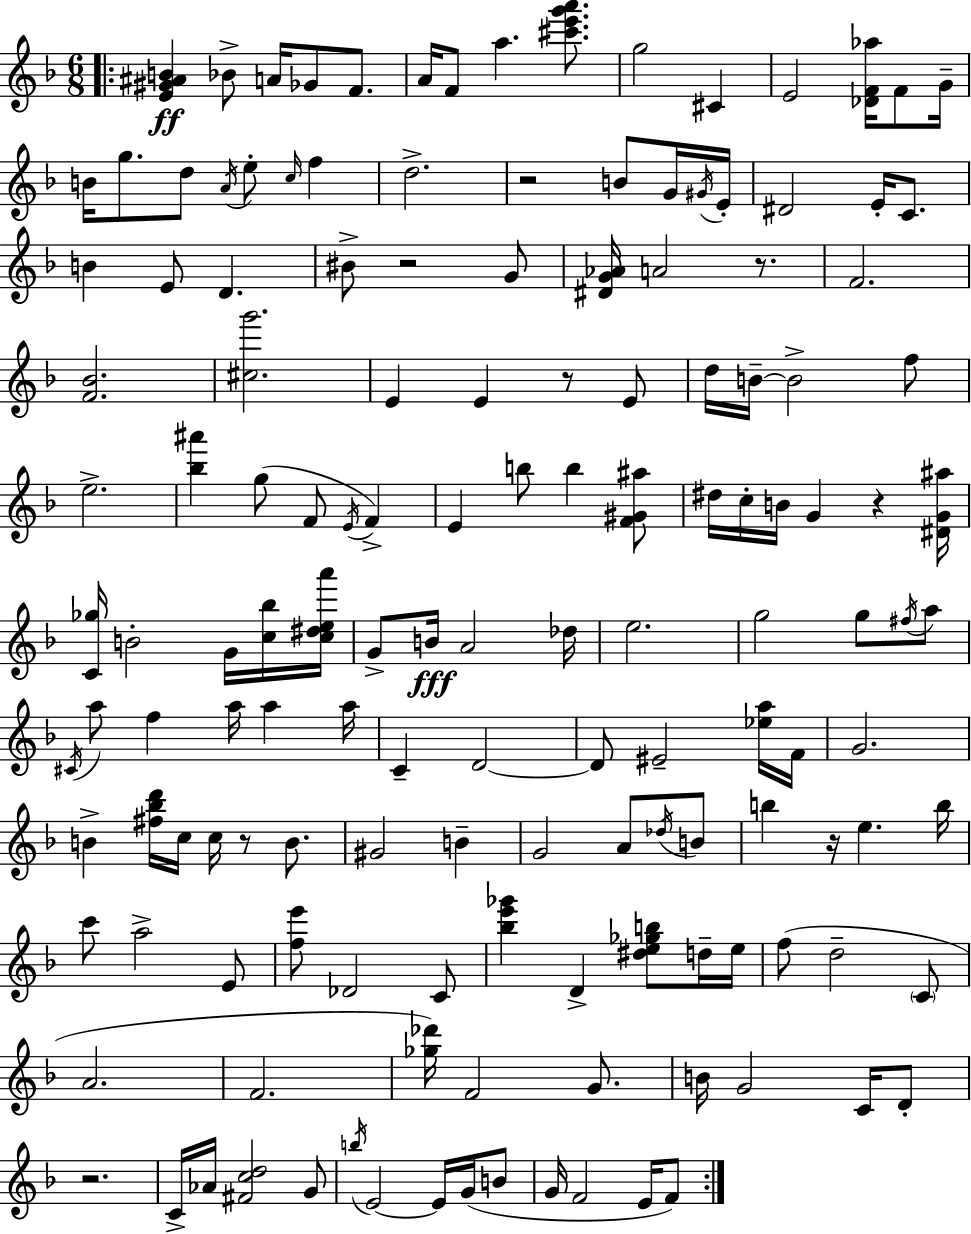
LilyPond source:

{
  \clef treble
  \numericTimeSignature
  \time 6/8
  \key d \minor
  \repeat volta 2 { \bar ".|:" <e' gis' ais' b'>4\ff bes'8-> a'16 ges'8 f'8. | a'16 f'8 a''4. <cis''' e''' g''' a'''>8. | g''2 cis'4 | e'2 <des' f' aes''>16 f'8 g'16-- | \break b'16 g''8. d''8 \acciaccatura { a'16 } e''8-. \grace { c''16 } f''4 | d''2.-> | r2 b'8 g'16 \acciaccatura { gis'16 } e'16-. | dis'2 e'16-. c'8. | \break b'4 e'8 d'4. | bis'8-> r2 g'8 | <dis' g' aes'>16 a'2 r8. | f'2. | \break <f' bes'>2. | <cis'' g'''>2. | e'4 e'4 r8 e'8 | d''16 b'16--~ b'2-> f''8 | \break e''2.-> | <bes'' ais'''>4 g''8( f'8 \acciaccatura { e'16 } f'4->) | e'4 b''8 b''4 <f' gis' ais''>8 | dis''16 c''16-. b'16 g'4 r4 <dis' g' ais''>16 | \break <c' ges''>16 b'2-. g'16 <c'' bes''>16 <c'' dis'' e'' a'''>16 | g'8-> b'16\fff a'2 des''16 | e''2. | g''2 g''8 \acciaccatura { fis''16 } a''8 | \break \acciaccatura { cis'16 } a''8 f''4 a''16 a''4 a''16 | c'4-- d'2~ | d'8 eis'2-- <ees'' a''>16 f'16 | g'2. | \break b'4-> <fis'' bes'' d'''>16 c''16 c''16 r8 b'8. | gis'2 b'4-- | g'2 a'8 \acciaccatura { des''16 } b'8 | b''4 r16 e''4. b''16 | \break c'''8 a''2-> e'8 | <f'' e'''>8 des'2 c'8 | <bes'' e''' ges'''>4 d'4-> <dis'' e'' ges'' b''>8 d''16-- e''16 | f''8( d''2-- \parenthesize c'8 | \break a'2. | f'2. | <ges'' des'''>16) f'2 g'8. | b'16 g'2 c'16 d'8-. | \break r2. | c'16-> aes'16 <fis' c'' d''>2 g'8 | \acciaccatura { b''16 } e'2~ e'16 g'16( b'8 | g'16 f'2 e'16 f'8) | \break }
}